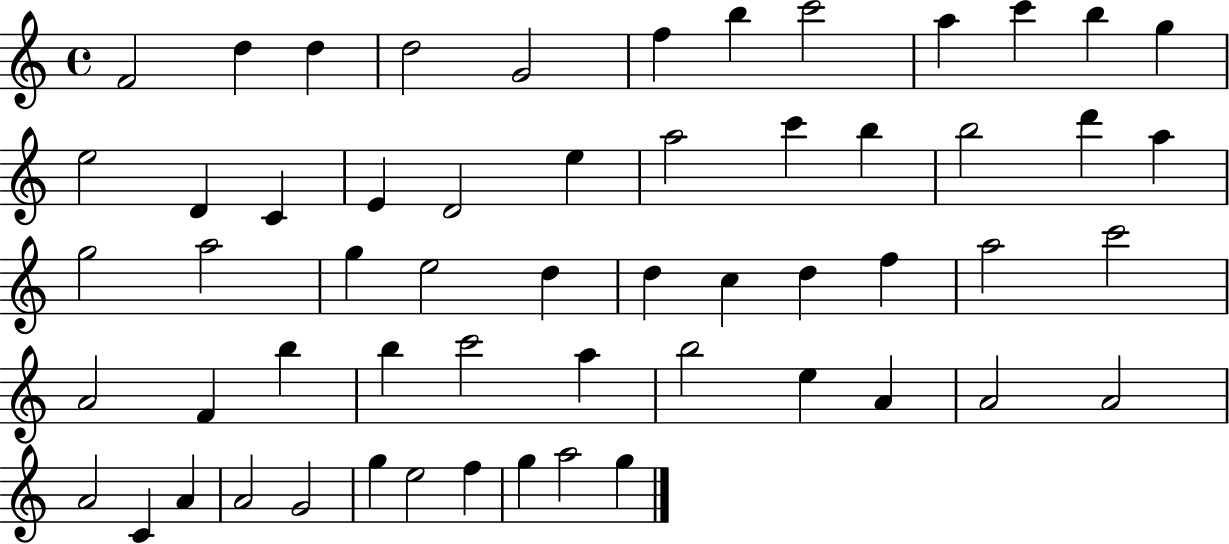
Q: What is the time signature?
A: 4/4